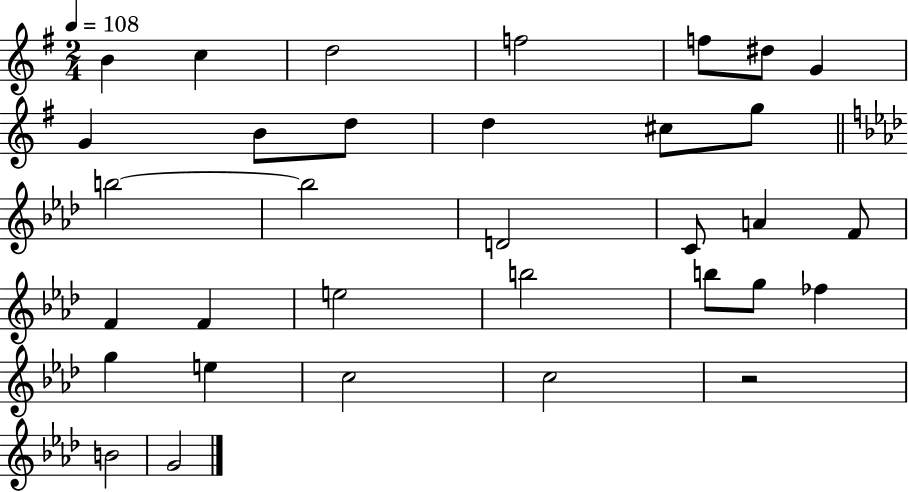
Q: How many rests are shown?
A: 1